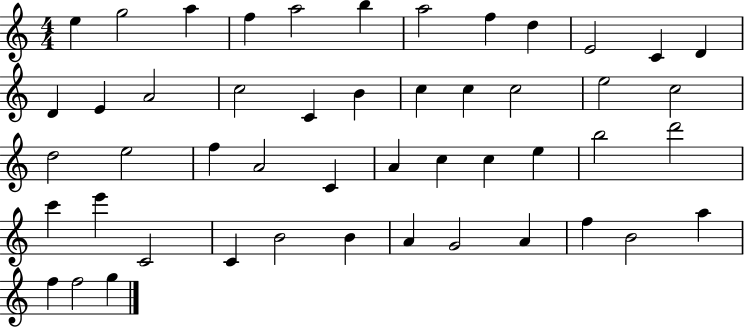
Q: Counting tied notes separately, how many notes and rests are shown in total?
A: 49